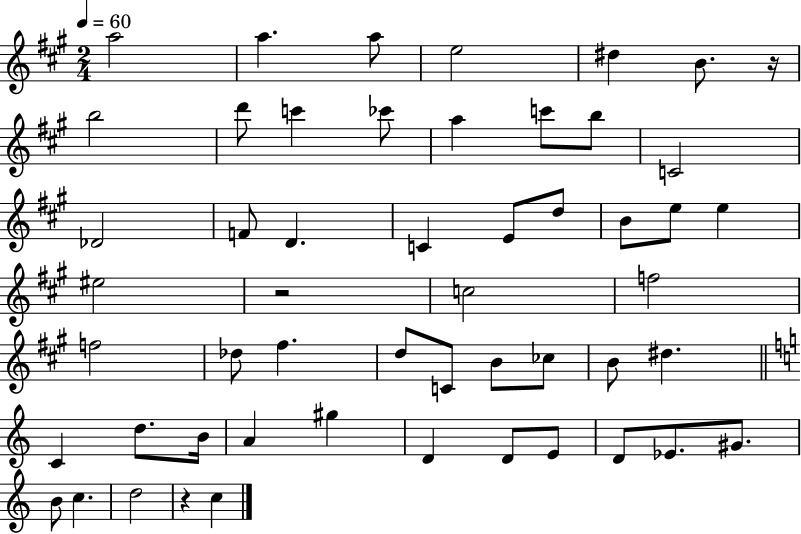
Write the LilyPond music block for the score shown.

{
  \clef treble
  \numericTimeSignature
  \time 2/4
  \key a \major
  \tempo 4 = 60
  a''2 | a''4. a''8 | e''2 | dis''4 b'8. r16 | \break b''2 | d'''8 c'''4 ces'''8 | a''4 c'''8 b''8 | c'2 | \break des'2 | f'8 d'4. | c'4 e'8 d''8 | b'8 e''8 e''4 | \break eis''2 | r2 | c''2 | f''2 | \break f''2 | des''8 fis''4. | d''8 c'8 b'8 ces''8 | b'8 dis''4. | \break \bar "||" \break \key c \major c'4 d''8. b'16 | a'4 gis''4 | d'4 d'8 e'8 | d'8 ees'8. gis'8. | \break b'8 c''4. | d''2 | r4 c''4 | \bar "|."
}